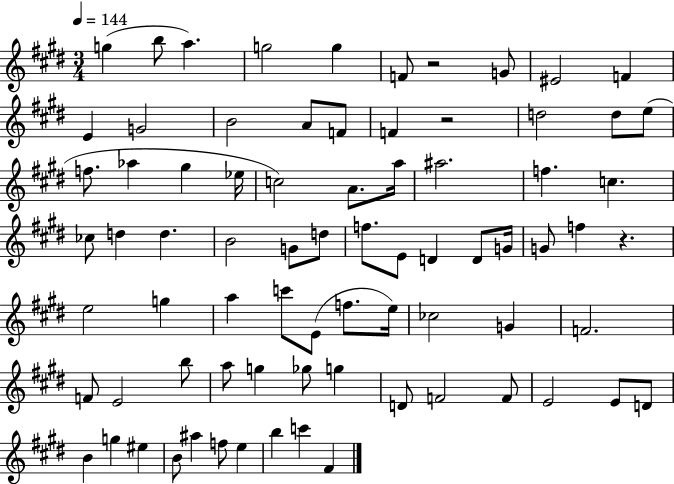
X:1
T:
M:3/4
L:1/8
Q:1/4=144
K:E
(=g2 b a3) | =g4 =g2 | =F z4 =G | ^E4 =F2 |
E2 =G4 | B4 A =F | =F2 z4 | =d4 =d (e |
=f3/2 _a2 g2 _e/2 | =c4) A3/2 a/2 | ^a6 | =f3 =c3 |
_c =d2 =d3 | B4 =G =d | =f3/2 E =D2 =D =G/2 | =G =f2 z3 |
e4 =g2 | a2 =c' (E =f3/2 e/2) | _c4 =G2 | =F6 |
=F E4 b | a =g2 _g =g2 | =D =F4 =F | E4 E =D |
B2 =g2 ^e2 | B ^a2 =f e2 | b2 =c'2 F2 |]